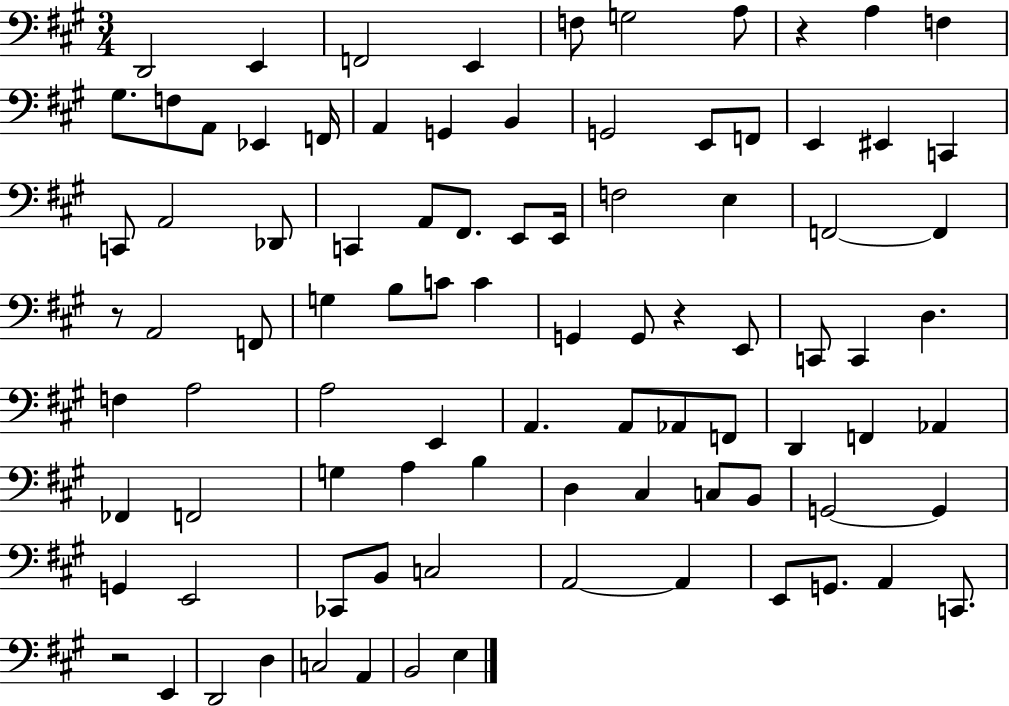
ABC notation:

X:1
T:
M:3/4
L:1/8
K:A clef=bass
D,,4 E,,2 | =F,,4 E,,2 | =F, =G,4 A, | z2 A,2 =F,2 |
G,3/2 =F, A,, _E,,2 =F,,/2 | A,,2 =G,,2 B,,2 | =G,,4 E,, =F,, | E,,2 ^E,,2 =C,,2 |
=C,, A,,4 _D,, | =C,,2 A,, F,,3/2 E,, E,,/2 | =F,4 E,2 | =F,,4- =F,,2 |
z A,,4 =F,, | =G,2 B, =C =C2 | =G,,2 =G,, z2 E,, | =C,, =C,,2 D,3 |
=F,2 A,4 | A,4 E,,2 | A,,3 A,, _A,, =F,, | D,,2 =F,,2 _A,,2 |
_F,,2 =F,,4 | =G,2 A,2 B,2 | D,2 C,2 =C, B,, | =G,,4- =G,,2 |
=G,,2 E,,4 | _C,, B,, =C,4 | A,,4- A,,2 | E,, =G,,3/2 A,,2 =C,,3/2 |
z4 E,,2 | D,,4 D,2 | =C,4 A,,2 | B,,4 E,2 |]